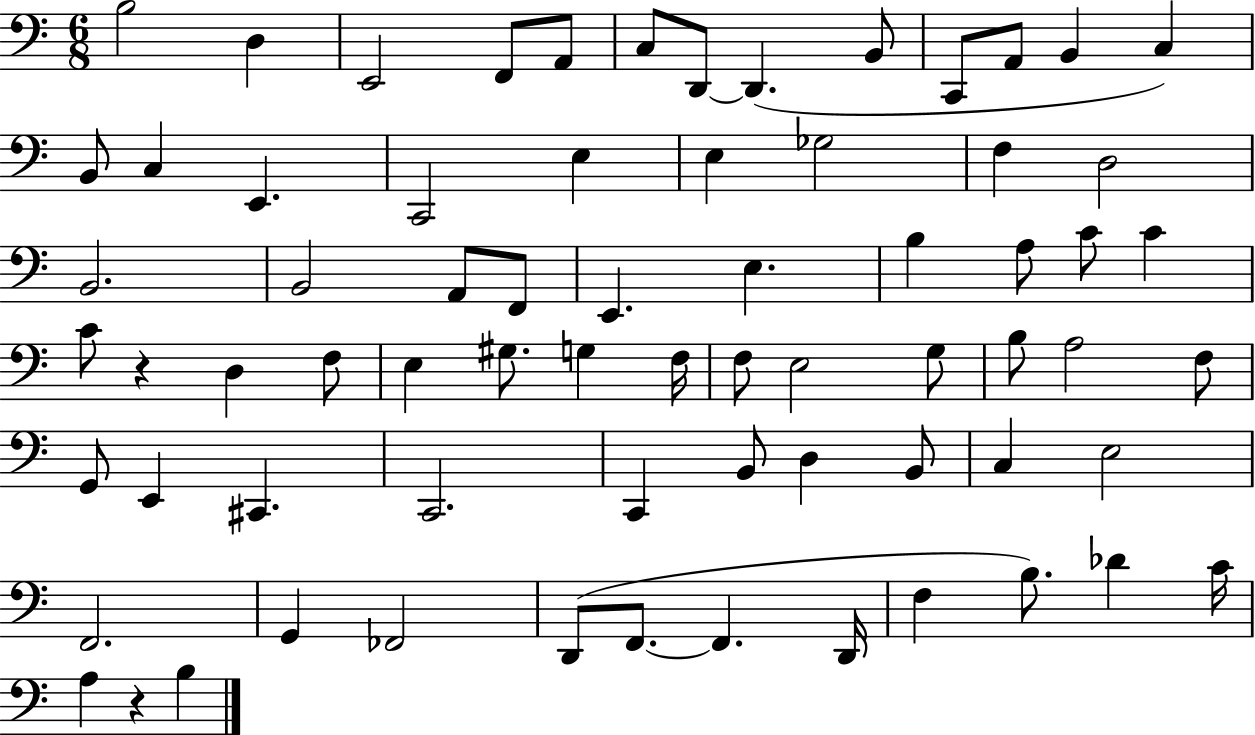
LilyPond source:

{
  \clef bass
  \numericTimeSignature
  \time 6/8
  \key c \major
  b2 d4 | e,2 f,8 a,8 | c8 d,8~ d,4.( b,8 | c,8 a,8 b,4 c4) | \break b,8 c4 e,4. | c,2 e4 | e4 ges2 | f4 d2 | \break b,2. | b,2 a,8 f,8 | e,4. e4. | b4 a8 c'8 c'4 | \break c'8 r4 d4 f8 | e4 gis8. g4 f16 | f8 e2 g8 | b8 a2 f8 | \break g,8 e,4 cis,4. | c,2. | c,4 b,8 d4 b,8 | c4 e2 | \break f,2. | g,4 fes,2 | d,8( f,8.~ f,4. d,16 | f4 b8.) des'4 c'16 | \break a4 r4 b4 | \bar "|."
}